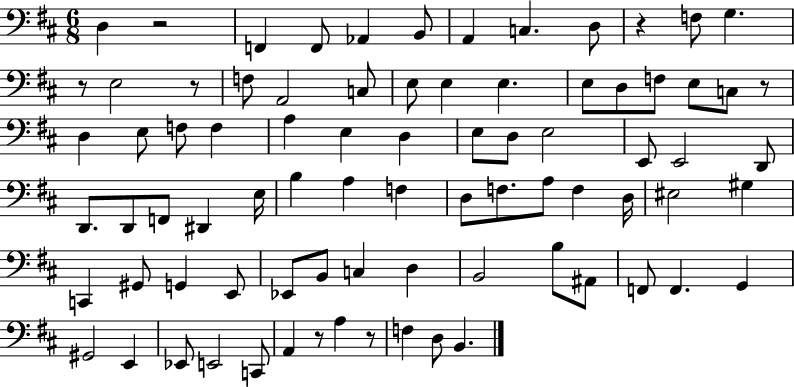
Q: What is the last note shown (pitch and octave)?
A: B2